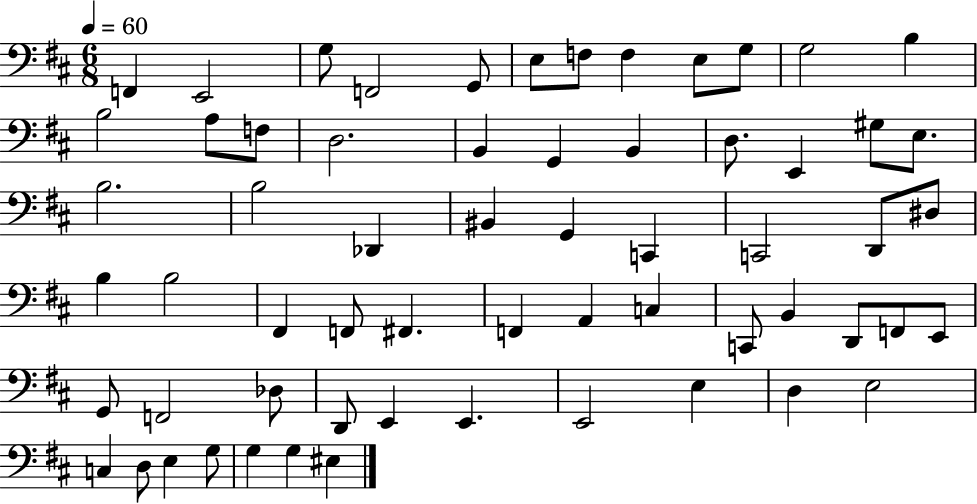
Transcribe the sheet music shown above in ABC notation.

X:1
T:
M:6/8
L:1/8
Q:1/4=60
K:D clef=bass
=F,,2 E,,4 | G, =F,,4 G,, | E, =F, =F,2 E, G, | G,4 B,2 |
B,4 A, =F, | D,6 | B,,2 G,,2 B,,2 | D,3/2 E,,2 ^G, E,3/2 |
B,6 | B,4 _D,,2 | ^B,,2 G,,2 =C,,2 | =C,,4 D,, ^D, |
B,2 B,4 | F,,2 =F,, ^F,,3 | =F,,2 A,,2 =C,2 | =C,, B,,2 D,, =F,, E,, |
G,, =F,,4 _D, | D,, E,,2 E,,3 | E,,4 E,2 | D,2 E,4 |
=C,2 D, E,2 G, | G,2 G,2 ^E,2 |]